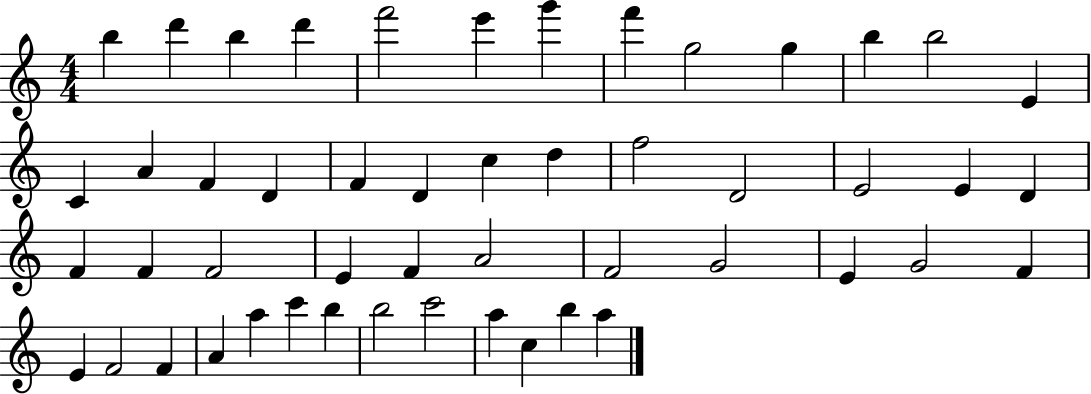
X:1
T:
M:4/4
L:1/8
K:C
b2 d'2 b2 d'2 | f'4 e'2 g'2 | f'2 g4 g2 | b2 b4 E2 |
C2 A2 F2 D2 | F2 D2 c2 d2 | f4 D4 | E4 E2 D2 |
F2 F2 F4 | E2 F2 A4 | F4 G4 | E2 G4 F2 |
E2 F4 F2 | A2 a2 c'2 b2 | b4 c'4 | a2 c2 b2 a2 |]